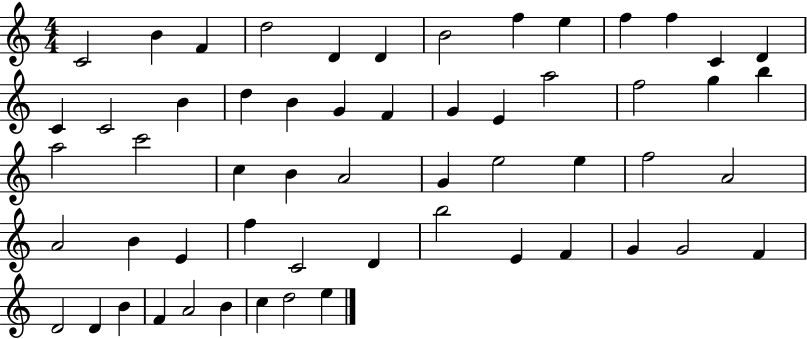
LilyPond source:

{
  \clef treble
  \numericTimeSignature
  \time 4/4
  \key c \major
  c'2 b'4 f'4 | d''2 d'4 d'4 | b'2 f''4 e''4 | f''4 f''4 c'4 d'4 | \break c'4 c'2 b'4 | d''4 b'4 g'4 f'4 | g'4 e'4 a''2 | f''2 g''4 b''4 | \break a''2 c'''2 | c''4 b'4 a'2 | g'4 e''2 e''4 | f''2 a'2 | \break a'2 b'4 e'4 | f''4 c'2 d'4 | b''2 e'4 f'4 | g'4 g'2 f'4 | \break d'2 d'4 b'4 | f'4 a'2 b'4 | c''4 d''2 e''4 | \bar "|."
}